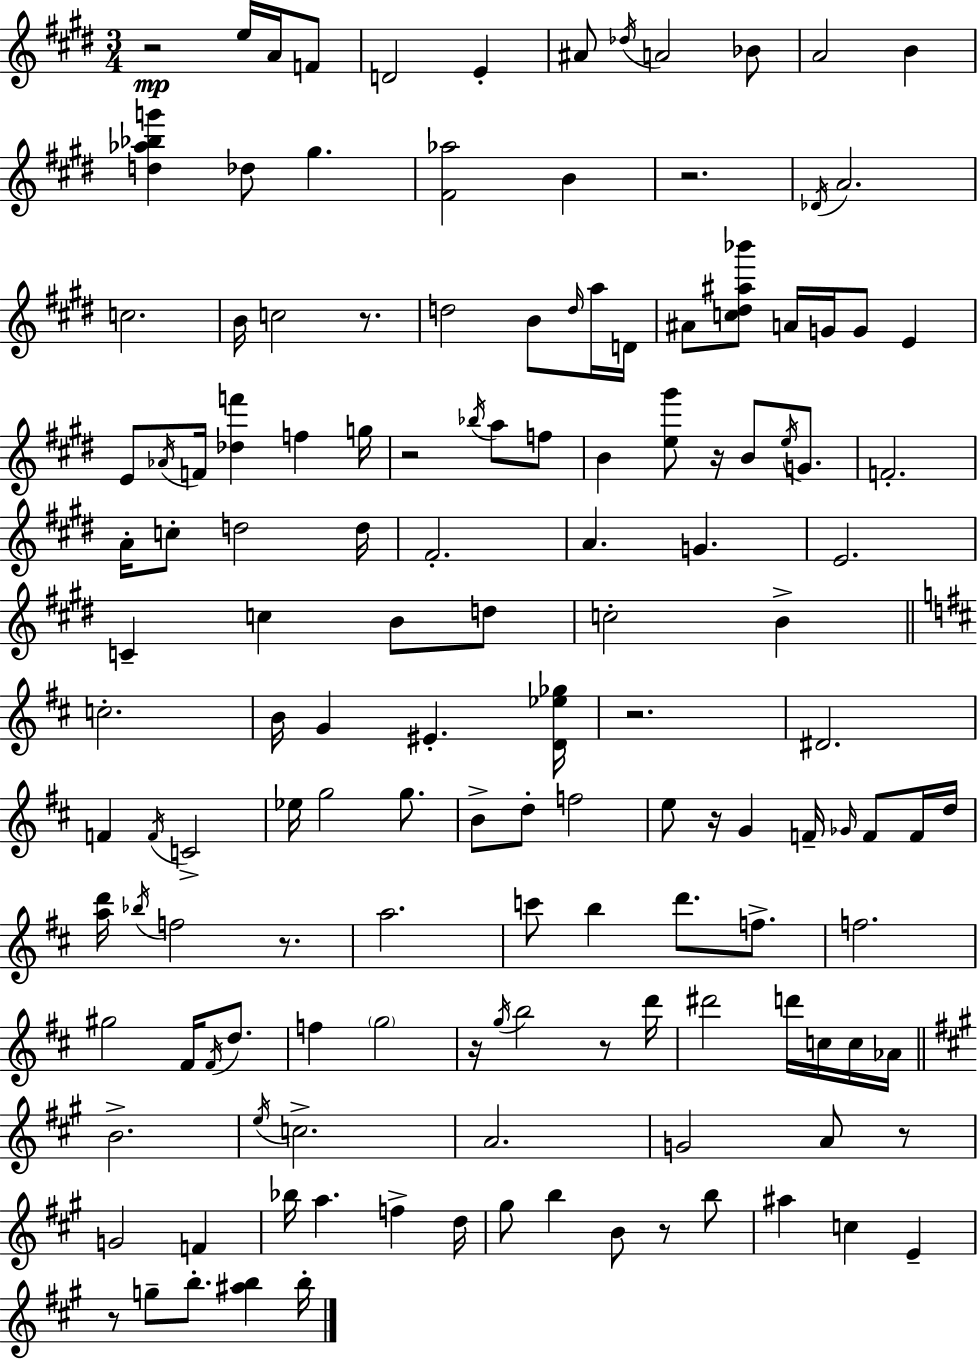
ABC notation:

X:1
T:
M:3/4
L:1/8
K:E
!mp!z4 e/2 A/2 =F | =D4 .E2 | ^A {/_d/2} =A4 _B | A4 B2 |
[=d_a_b=g']2 _d ^g3 | [F_a]4 B2 | z6 | {/_D/2} A6 |
=c6 | B/2 =c4 z3/2 | =d4 B {=d/2} a/2 =D/2 | ^A [=cd^a_b'] =A/2 =G/2 =G E2 |
E {/_A/2} =F/2 [_d=f']2 =f2 =g/2 | z4 {/_b/2} a =f | B2 [eg'] z/2 B {/e/2} =G3/2 | .=F6 |
.A/2 .=c =d4 =d/2 | .F6 | A3 =G3 | E6 |
!tenuto!=C2 =c2 B =d | .=c4 !accent!B2 ||
K:D
.=c6 | B/2 G2 .^E3 [D_e_g]/2 | z6 | ^D6 |
=F2 {/=F/2} !accent!=C4 | _e/2 g4 g3/2 | !accent!B .d =f4 | e z/2 G2 !tenuto!=F/2 {_G/2} =F =F/2 d/2 |
[ad']/2 {/_b/2} =f4 z3/2 | a6 | =c' b2 d'3/2 !accent!=f3/2 | =f6 |
^g4 F/2 {/F/2} d3/2 | =f2 g4 | z/2 {/g/2} b4 z d'/2 | ^d'4 =d'/2 =c/2 =c/2 _A/2 ||
K:A
!accent!B6 | {/e/2} !accent!=c6 | A6 | =G4 A z |
=G4 =F2 | _b/2 a3 !accent!=f2 d/2 | g b2 B z b | ^a2 =c2 !tenuto!E2 |
z !tenuto!=g .b3/2 [^ab]2 .b/2 |]